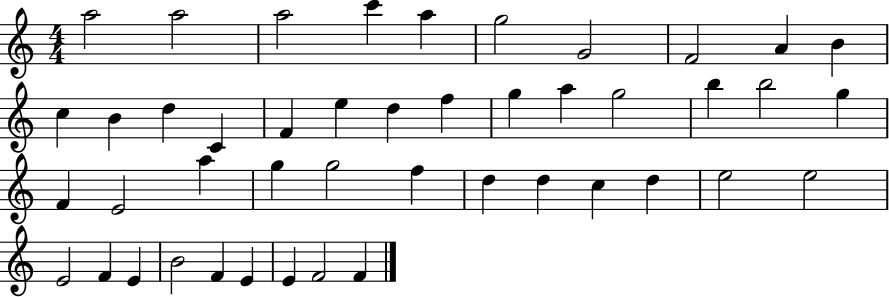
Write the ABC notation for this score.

X:1
T:
M:4/4
L:1/8
K:C
a4 a4 | a4 c'2 a2 | g4 G4 | F4 A2 B2 |
c2 B2 d2 C2 | F2 e2 d2 f2 | g2 a2 g4 | b2 b4 g2 |
F2 E4 a2 | g2 g4 f2 | d2 d2 c2 d2 | e4 e4 |
E4 F2 E2 | B4 F2 E2 | E2 F4 F2 |]